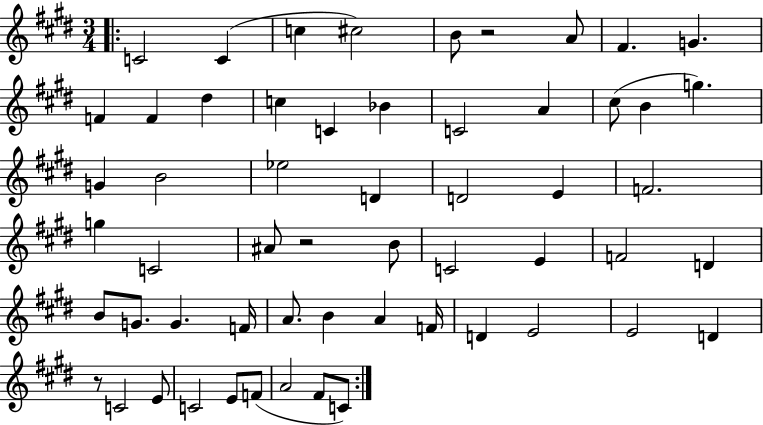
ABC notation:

X:1
T:
M:3/4
L:1/8
K:E
|: =C4 (=C2 | =c2 ^c4) | B z4 A | F3 =G3 |
=F2 =F2 d2 | =c2 =C2 _B2 | =C4 A2 | (c B2 =g3) |
=G2 B4 | _e4 =D2 | =D4 E2 | =F6 |
=g2 =C4 | ^A z4 B | =C4 E2 | =F4 =D2 |
B =G3/2 =G3 =F/2 | A3/2 B2 A2 =F/2 | =D2 E4 | E4 =D2 |
z =C4 E | =C4 E (=F | A4 F =C) :|